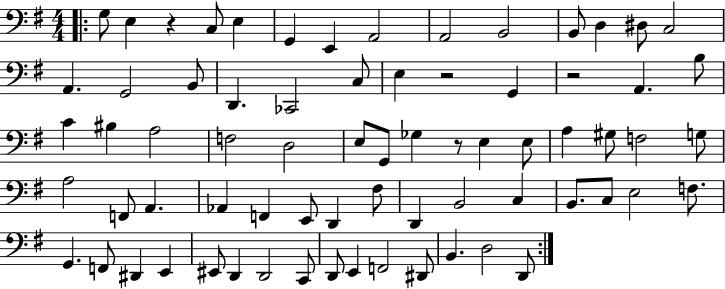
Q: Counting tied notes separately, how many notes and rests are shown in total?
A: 71